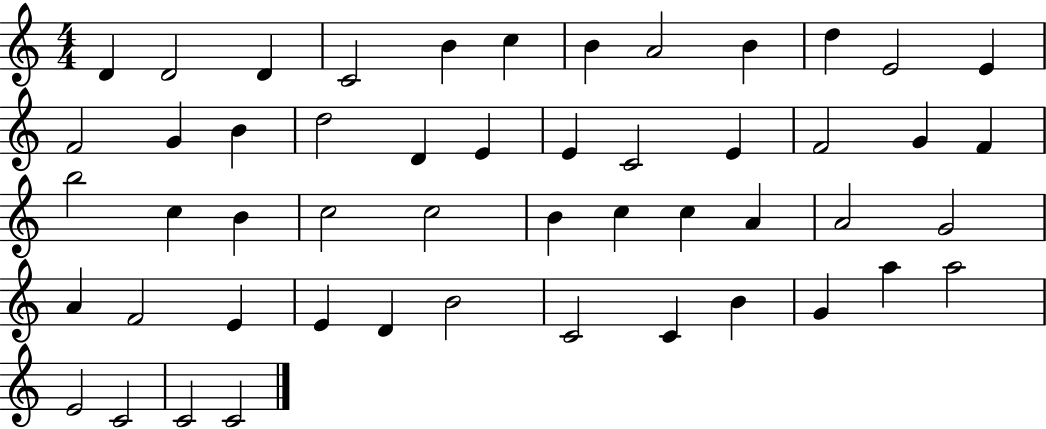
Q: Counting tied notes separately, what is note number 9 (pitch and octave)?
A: B4